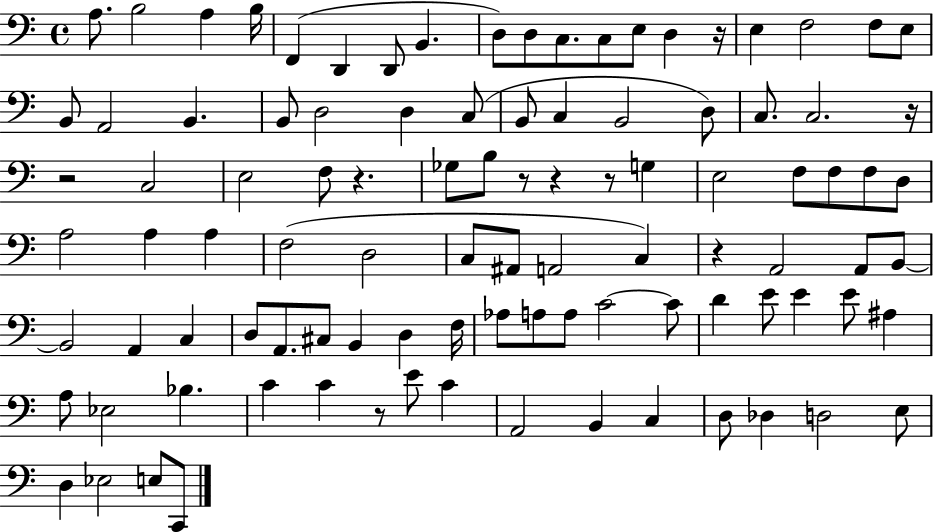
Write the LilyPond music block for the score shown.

{
  \clef bass
  \time 4/4
  \defaultTimeSignature
  \key c \major
  a8. b2 a4 b16 | f,4( d,4 d,8 b,4. | d8) d8 c8. c8 e8 d4 r16 | e4 f2 f8 e8 | \break b,8 a,2 b,4. | b,8 d2 d4 c8( | b,8 c4 b,2 d8) | c8. c2. r16 | \break r2 c2 | e2 f8 r4. | ges8 b8 r8 r4 r8 g4 | e2 f8 f8 f8 d8 | \break a2 a4 a4 | f2( d2 | c8 ais,8 a,2 c4) | r4 a,2 a,8 b,8~ | \break b,2 a,4 c4 | d8 a,8. cis8 b,4 d4 f16 | aes8 a8 a8 c'2~ c'8 | d'4 e'8 e'4 e'8 ais4 | \break a8 ees2 bes4. | c'4 c'4 r8 e'8 c'4 | a,2 b,4 c4 | d8 des4 d2 e8 | \break d4 ees2 e8 c,8 | \bar "|."
}